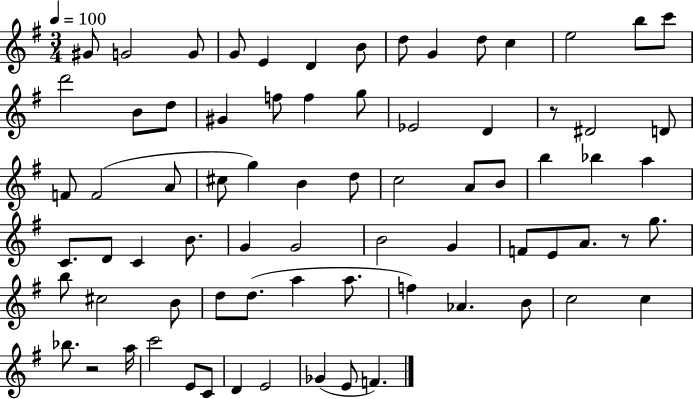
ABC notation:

X:1
T:
M:3/4
L:1/8
Q:1/4=100
K:G
^G =G4 =G | G E2 D2 B | d G2 d c2 | e4 b c' |
d'4 B d | ^G2 =f =f2 =g | _E4 D2 | z ^D4 =D |
=F (=F4 A | ^c g2) B2 d | c4 A B | b2 _b2 a2 |
C3/2 D C2 B3/2 | G2 G4 | B4 G2 | =F E A3/2 z g3/2 |
b ^c4 B | d (d3/2 a2 a3/2 | =f2) _A3 B | c4 c2 |
_b3/2 z4 a/2 | c'4 E C | D2 E4 | (_G2 E =F3) |]